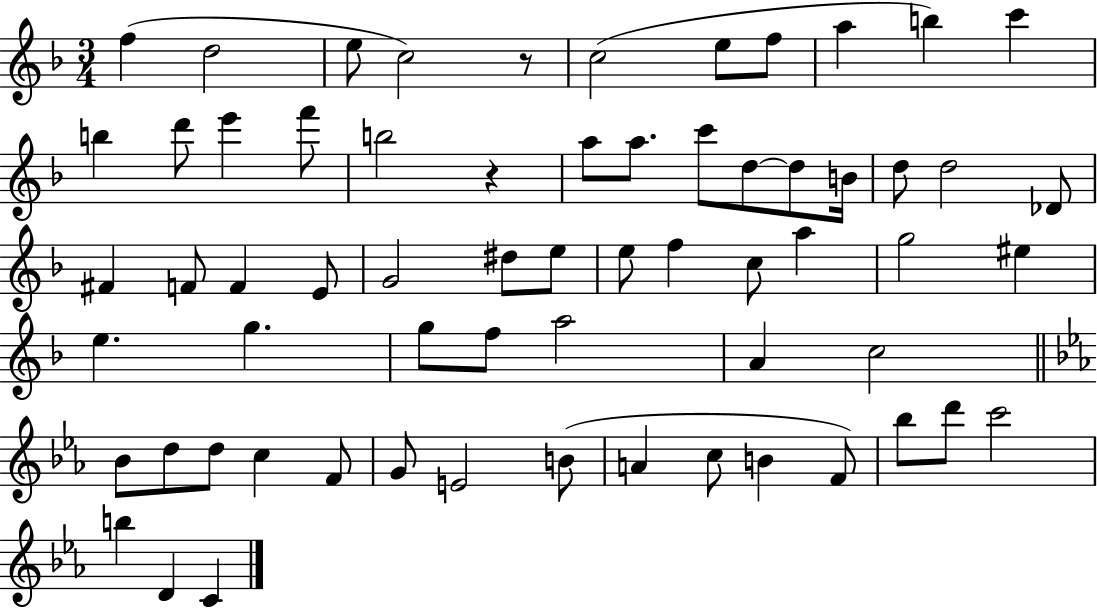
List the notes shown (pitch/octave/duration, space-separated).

F5/q D5/h E5/e C5/h R/e C5/h E5/e F5/e A5/q B5/q C6/q B5/q D6/e E6/q F6/e B5/h R/q A5/e A5/e. C6/e D5/e D5/e B4/s D5/e D5/h Db4/e F#4/q F4/e F4/q E4/e G4/h D#5/e E5/e E5/e F5/q C5/e A5/q G5/h E#5/q E5/q. G5/q. G5/e F5/e A5/h A4/q C5/h Bb4/e D5/e D5/e C5/q F4/e G4/e E4/h B4/e A4/q C5/e B4/q F4/e Bb5/e D6/e C6/h B5/q D4/q C4/q